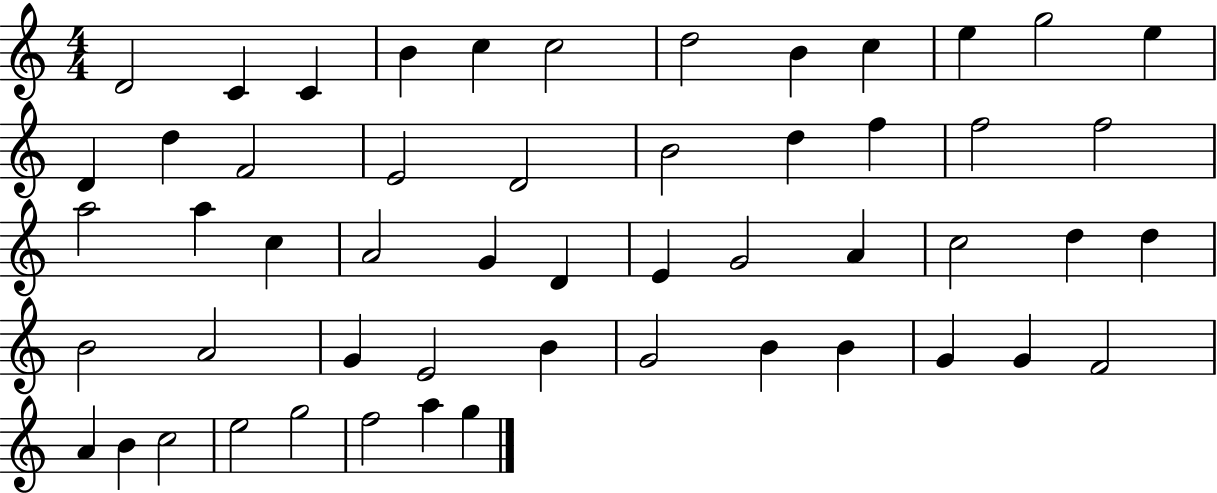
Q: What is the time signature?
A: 4/4